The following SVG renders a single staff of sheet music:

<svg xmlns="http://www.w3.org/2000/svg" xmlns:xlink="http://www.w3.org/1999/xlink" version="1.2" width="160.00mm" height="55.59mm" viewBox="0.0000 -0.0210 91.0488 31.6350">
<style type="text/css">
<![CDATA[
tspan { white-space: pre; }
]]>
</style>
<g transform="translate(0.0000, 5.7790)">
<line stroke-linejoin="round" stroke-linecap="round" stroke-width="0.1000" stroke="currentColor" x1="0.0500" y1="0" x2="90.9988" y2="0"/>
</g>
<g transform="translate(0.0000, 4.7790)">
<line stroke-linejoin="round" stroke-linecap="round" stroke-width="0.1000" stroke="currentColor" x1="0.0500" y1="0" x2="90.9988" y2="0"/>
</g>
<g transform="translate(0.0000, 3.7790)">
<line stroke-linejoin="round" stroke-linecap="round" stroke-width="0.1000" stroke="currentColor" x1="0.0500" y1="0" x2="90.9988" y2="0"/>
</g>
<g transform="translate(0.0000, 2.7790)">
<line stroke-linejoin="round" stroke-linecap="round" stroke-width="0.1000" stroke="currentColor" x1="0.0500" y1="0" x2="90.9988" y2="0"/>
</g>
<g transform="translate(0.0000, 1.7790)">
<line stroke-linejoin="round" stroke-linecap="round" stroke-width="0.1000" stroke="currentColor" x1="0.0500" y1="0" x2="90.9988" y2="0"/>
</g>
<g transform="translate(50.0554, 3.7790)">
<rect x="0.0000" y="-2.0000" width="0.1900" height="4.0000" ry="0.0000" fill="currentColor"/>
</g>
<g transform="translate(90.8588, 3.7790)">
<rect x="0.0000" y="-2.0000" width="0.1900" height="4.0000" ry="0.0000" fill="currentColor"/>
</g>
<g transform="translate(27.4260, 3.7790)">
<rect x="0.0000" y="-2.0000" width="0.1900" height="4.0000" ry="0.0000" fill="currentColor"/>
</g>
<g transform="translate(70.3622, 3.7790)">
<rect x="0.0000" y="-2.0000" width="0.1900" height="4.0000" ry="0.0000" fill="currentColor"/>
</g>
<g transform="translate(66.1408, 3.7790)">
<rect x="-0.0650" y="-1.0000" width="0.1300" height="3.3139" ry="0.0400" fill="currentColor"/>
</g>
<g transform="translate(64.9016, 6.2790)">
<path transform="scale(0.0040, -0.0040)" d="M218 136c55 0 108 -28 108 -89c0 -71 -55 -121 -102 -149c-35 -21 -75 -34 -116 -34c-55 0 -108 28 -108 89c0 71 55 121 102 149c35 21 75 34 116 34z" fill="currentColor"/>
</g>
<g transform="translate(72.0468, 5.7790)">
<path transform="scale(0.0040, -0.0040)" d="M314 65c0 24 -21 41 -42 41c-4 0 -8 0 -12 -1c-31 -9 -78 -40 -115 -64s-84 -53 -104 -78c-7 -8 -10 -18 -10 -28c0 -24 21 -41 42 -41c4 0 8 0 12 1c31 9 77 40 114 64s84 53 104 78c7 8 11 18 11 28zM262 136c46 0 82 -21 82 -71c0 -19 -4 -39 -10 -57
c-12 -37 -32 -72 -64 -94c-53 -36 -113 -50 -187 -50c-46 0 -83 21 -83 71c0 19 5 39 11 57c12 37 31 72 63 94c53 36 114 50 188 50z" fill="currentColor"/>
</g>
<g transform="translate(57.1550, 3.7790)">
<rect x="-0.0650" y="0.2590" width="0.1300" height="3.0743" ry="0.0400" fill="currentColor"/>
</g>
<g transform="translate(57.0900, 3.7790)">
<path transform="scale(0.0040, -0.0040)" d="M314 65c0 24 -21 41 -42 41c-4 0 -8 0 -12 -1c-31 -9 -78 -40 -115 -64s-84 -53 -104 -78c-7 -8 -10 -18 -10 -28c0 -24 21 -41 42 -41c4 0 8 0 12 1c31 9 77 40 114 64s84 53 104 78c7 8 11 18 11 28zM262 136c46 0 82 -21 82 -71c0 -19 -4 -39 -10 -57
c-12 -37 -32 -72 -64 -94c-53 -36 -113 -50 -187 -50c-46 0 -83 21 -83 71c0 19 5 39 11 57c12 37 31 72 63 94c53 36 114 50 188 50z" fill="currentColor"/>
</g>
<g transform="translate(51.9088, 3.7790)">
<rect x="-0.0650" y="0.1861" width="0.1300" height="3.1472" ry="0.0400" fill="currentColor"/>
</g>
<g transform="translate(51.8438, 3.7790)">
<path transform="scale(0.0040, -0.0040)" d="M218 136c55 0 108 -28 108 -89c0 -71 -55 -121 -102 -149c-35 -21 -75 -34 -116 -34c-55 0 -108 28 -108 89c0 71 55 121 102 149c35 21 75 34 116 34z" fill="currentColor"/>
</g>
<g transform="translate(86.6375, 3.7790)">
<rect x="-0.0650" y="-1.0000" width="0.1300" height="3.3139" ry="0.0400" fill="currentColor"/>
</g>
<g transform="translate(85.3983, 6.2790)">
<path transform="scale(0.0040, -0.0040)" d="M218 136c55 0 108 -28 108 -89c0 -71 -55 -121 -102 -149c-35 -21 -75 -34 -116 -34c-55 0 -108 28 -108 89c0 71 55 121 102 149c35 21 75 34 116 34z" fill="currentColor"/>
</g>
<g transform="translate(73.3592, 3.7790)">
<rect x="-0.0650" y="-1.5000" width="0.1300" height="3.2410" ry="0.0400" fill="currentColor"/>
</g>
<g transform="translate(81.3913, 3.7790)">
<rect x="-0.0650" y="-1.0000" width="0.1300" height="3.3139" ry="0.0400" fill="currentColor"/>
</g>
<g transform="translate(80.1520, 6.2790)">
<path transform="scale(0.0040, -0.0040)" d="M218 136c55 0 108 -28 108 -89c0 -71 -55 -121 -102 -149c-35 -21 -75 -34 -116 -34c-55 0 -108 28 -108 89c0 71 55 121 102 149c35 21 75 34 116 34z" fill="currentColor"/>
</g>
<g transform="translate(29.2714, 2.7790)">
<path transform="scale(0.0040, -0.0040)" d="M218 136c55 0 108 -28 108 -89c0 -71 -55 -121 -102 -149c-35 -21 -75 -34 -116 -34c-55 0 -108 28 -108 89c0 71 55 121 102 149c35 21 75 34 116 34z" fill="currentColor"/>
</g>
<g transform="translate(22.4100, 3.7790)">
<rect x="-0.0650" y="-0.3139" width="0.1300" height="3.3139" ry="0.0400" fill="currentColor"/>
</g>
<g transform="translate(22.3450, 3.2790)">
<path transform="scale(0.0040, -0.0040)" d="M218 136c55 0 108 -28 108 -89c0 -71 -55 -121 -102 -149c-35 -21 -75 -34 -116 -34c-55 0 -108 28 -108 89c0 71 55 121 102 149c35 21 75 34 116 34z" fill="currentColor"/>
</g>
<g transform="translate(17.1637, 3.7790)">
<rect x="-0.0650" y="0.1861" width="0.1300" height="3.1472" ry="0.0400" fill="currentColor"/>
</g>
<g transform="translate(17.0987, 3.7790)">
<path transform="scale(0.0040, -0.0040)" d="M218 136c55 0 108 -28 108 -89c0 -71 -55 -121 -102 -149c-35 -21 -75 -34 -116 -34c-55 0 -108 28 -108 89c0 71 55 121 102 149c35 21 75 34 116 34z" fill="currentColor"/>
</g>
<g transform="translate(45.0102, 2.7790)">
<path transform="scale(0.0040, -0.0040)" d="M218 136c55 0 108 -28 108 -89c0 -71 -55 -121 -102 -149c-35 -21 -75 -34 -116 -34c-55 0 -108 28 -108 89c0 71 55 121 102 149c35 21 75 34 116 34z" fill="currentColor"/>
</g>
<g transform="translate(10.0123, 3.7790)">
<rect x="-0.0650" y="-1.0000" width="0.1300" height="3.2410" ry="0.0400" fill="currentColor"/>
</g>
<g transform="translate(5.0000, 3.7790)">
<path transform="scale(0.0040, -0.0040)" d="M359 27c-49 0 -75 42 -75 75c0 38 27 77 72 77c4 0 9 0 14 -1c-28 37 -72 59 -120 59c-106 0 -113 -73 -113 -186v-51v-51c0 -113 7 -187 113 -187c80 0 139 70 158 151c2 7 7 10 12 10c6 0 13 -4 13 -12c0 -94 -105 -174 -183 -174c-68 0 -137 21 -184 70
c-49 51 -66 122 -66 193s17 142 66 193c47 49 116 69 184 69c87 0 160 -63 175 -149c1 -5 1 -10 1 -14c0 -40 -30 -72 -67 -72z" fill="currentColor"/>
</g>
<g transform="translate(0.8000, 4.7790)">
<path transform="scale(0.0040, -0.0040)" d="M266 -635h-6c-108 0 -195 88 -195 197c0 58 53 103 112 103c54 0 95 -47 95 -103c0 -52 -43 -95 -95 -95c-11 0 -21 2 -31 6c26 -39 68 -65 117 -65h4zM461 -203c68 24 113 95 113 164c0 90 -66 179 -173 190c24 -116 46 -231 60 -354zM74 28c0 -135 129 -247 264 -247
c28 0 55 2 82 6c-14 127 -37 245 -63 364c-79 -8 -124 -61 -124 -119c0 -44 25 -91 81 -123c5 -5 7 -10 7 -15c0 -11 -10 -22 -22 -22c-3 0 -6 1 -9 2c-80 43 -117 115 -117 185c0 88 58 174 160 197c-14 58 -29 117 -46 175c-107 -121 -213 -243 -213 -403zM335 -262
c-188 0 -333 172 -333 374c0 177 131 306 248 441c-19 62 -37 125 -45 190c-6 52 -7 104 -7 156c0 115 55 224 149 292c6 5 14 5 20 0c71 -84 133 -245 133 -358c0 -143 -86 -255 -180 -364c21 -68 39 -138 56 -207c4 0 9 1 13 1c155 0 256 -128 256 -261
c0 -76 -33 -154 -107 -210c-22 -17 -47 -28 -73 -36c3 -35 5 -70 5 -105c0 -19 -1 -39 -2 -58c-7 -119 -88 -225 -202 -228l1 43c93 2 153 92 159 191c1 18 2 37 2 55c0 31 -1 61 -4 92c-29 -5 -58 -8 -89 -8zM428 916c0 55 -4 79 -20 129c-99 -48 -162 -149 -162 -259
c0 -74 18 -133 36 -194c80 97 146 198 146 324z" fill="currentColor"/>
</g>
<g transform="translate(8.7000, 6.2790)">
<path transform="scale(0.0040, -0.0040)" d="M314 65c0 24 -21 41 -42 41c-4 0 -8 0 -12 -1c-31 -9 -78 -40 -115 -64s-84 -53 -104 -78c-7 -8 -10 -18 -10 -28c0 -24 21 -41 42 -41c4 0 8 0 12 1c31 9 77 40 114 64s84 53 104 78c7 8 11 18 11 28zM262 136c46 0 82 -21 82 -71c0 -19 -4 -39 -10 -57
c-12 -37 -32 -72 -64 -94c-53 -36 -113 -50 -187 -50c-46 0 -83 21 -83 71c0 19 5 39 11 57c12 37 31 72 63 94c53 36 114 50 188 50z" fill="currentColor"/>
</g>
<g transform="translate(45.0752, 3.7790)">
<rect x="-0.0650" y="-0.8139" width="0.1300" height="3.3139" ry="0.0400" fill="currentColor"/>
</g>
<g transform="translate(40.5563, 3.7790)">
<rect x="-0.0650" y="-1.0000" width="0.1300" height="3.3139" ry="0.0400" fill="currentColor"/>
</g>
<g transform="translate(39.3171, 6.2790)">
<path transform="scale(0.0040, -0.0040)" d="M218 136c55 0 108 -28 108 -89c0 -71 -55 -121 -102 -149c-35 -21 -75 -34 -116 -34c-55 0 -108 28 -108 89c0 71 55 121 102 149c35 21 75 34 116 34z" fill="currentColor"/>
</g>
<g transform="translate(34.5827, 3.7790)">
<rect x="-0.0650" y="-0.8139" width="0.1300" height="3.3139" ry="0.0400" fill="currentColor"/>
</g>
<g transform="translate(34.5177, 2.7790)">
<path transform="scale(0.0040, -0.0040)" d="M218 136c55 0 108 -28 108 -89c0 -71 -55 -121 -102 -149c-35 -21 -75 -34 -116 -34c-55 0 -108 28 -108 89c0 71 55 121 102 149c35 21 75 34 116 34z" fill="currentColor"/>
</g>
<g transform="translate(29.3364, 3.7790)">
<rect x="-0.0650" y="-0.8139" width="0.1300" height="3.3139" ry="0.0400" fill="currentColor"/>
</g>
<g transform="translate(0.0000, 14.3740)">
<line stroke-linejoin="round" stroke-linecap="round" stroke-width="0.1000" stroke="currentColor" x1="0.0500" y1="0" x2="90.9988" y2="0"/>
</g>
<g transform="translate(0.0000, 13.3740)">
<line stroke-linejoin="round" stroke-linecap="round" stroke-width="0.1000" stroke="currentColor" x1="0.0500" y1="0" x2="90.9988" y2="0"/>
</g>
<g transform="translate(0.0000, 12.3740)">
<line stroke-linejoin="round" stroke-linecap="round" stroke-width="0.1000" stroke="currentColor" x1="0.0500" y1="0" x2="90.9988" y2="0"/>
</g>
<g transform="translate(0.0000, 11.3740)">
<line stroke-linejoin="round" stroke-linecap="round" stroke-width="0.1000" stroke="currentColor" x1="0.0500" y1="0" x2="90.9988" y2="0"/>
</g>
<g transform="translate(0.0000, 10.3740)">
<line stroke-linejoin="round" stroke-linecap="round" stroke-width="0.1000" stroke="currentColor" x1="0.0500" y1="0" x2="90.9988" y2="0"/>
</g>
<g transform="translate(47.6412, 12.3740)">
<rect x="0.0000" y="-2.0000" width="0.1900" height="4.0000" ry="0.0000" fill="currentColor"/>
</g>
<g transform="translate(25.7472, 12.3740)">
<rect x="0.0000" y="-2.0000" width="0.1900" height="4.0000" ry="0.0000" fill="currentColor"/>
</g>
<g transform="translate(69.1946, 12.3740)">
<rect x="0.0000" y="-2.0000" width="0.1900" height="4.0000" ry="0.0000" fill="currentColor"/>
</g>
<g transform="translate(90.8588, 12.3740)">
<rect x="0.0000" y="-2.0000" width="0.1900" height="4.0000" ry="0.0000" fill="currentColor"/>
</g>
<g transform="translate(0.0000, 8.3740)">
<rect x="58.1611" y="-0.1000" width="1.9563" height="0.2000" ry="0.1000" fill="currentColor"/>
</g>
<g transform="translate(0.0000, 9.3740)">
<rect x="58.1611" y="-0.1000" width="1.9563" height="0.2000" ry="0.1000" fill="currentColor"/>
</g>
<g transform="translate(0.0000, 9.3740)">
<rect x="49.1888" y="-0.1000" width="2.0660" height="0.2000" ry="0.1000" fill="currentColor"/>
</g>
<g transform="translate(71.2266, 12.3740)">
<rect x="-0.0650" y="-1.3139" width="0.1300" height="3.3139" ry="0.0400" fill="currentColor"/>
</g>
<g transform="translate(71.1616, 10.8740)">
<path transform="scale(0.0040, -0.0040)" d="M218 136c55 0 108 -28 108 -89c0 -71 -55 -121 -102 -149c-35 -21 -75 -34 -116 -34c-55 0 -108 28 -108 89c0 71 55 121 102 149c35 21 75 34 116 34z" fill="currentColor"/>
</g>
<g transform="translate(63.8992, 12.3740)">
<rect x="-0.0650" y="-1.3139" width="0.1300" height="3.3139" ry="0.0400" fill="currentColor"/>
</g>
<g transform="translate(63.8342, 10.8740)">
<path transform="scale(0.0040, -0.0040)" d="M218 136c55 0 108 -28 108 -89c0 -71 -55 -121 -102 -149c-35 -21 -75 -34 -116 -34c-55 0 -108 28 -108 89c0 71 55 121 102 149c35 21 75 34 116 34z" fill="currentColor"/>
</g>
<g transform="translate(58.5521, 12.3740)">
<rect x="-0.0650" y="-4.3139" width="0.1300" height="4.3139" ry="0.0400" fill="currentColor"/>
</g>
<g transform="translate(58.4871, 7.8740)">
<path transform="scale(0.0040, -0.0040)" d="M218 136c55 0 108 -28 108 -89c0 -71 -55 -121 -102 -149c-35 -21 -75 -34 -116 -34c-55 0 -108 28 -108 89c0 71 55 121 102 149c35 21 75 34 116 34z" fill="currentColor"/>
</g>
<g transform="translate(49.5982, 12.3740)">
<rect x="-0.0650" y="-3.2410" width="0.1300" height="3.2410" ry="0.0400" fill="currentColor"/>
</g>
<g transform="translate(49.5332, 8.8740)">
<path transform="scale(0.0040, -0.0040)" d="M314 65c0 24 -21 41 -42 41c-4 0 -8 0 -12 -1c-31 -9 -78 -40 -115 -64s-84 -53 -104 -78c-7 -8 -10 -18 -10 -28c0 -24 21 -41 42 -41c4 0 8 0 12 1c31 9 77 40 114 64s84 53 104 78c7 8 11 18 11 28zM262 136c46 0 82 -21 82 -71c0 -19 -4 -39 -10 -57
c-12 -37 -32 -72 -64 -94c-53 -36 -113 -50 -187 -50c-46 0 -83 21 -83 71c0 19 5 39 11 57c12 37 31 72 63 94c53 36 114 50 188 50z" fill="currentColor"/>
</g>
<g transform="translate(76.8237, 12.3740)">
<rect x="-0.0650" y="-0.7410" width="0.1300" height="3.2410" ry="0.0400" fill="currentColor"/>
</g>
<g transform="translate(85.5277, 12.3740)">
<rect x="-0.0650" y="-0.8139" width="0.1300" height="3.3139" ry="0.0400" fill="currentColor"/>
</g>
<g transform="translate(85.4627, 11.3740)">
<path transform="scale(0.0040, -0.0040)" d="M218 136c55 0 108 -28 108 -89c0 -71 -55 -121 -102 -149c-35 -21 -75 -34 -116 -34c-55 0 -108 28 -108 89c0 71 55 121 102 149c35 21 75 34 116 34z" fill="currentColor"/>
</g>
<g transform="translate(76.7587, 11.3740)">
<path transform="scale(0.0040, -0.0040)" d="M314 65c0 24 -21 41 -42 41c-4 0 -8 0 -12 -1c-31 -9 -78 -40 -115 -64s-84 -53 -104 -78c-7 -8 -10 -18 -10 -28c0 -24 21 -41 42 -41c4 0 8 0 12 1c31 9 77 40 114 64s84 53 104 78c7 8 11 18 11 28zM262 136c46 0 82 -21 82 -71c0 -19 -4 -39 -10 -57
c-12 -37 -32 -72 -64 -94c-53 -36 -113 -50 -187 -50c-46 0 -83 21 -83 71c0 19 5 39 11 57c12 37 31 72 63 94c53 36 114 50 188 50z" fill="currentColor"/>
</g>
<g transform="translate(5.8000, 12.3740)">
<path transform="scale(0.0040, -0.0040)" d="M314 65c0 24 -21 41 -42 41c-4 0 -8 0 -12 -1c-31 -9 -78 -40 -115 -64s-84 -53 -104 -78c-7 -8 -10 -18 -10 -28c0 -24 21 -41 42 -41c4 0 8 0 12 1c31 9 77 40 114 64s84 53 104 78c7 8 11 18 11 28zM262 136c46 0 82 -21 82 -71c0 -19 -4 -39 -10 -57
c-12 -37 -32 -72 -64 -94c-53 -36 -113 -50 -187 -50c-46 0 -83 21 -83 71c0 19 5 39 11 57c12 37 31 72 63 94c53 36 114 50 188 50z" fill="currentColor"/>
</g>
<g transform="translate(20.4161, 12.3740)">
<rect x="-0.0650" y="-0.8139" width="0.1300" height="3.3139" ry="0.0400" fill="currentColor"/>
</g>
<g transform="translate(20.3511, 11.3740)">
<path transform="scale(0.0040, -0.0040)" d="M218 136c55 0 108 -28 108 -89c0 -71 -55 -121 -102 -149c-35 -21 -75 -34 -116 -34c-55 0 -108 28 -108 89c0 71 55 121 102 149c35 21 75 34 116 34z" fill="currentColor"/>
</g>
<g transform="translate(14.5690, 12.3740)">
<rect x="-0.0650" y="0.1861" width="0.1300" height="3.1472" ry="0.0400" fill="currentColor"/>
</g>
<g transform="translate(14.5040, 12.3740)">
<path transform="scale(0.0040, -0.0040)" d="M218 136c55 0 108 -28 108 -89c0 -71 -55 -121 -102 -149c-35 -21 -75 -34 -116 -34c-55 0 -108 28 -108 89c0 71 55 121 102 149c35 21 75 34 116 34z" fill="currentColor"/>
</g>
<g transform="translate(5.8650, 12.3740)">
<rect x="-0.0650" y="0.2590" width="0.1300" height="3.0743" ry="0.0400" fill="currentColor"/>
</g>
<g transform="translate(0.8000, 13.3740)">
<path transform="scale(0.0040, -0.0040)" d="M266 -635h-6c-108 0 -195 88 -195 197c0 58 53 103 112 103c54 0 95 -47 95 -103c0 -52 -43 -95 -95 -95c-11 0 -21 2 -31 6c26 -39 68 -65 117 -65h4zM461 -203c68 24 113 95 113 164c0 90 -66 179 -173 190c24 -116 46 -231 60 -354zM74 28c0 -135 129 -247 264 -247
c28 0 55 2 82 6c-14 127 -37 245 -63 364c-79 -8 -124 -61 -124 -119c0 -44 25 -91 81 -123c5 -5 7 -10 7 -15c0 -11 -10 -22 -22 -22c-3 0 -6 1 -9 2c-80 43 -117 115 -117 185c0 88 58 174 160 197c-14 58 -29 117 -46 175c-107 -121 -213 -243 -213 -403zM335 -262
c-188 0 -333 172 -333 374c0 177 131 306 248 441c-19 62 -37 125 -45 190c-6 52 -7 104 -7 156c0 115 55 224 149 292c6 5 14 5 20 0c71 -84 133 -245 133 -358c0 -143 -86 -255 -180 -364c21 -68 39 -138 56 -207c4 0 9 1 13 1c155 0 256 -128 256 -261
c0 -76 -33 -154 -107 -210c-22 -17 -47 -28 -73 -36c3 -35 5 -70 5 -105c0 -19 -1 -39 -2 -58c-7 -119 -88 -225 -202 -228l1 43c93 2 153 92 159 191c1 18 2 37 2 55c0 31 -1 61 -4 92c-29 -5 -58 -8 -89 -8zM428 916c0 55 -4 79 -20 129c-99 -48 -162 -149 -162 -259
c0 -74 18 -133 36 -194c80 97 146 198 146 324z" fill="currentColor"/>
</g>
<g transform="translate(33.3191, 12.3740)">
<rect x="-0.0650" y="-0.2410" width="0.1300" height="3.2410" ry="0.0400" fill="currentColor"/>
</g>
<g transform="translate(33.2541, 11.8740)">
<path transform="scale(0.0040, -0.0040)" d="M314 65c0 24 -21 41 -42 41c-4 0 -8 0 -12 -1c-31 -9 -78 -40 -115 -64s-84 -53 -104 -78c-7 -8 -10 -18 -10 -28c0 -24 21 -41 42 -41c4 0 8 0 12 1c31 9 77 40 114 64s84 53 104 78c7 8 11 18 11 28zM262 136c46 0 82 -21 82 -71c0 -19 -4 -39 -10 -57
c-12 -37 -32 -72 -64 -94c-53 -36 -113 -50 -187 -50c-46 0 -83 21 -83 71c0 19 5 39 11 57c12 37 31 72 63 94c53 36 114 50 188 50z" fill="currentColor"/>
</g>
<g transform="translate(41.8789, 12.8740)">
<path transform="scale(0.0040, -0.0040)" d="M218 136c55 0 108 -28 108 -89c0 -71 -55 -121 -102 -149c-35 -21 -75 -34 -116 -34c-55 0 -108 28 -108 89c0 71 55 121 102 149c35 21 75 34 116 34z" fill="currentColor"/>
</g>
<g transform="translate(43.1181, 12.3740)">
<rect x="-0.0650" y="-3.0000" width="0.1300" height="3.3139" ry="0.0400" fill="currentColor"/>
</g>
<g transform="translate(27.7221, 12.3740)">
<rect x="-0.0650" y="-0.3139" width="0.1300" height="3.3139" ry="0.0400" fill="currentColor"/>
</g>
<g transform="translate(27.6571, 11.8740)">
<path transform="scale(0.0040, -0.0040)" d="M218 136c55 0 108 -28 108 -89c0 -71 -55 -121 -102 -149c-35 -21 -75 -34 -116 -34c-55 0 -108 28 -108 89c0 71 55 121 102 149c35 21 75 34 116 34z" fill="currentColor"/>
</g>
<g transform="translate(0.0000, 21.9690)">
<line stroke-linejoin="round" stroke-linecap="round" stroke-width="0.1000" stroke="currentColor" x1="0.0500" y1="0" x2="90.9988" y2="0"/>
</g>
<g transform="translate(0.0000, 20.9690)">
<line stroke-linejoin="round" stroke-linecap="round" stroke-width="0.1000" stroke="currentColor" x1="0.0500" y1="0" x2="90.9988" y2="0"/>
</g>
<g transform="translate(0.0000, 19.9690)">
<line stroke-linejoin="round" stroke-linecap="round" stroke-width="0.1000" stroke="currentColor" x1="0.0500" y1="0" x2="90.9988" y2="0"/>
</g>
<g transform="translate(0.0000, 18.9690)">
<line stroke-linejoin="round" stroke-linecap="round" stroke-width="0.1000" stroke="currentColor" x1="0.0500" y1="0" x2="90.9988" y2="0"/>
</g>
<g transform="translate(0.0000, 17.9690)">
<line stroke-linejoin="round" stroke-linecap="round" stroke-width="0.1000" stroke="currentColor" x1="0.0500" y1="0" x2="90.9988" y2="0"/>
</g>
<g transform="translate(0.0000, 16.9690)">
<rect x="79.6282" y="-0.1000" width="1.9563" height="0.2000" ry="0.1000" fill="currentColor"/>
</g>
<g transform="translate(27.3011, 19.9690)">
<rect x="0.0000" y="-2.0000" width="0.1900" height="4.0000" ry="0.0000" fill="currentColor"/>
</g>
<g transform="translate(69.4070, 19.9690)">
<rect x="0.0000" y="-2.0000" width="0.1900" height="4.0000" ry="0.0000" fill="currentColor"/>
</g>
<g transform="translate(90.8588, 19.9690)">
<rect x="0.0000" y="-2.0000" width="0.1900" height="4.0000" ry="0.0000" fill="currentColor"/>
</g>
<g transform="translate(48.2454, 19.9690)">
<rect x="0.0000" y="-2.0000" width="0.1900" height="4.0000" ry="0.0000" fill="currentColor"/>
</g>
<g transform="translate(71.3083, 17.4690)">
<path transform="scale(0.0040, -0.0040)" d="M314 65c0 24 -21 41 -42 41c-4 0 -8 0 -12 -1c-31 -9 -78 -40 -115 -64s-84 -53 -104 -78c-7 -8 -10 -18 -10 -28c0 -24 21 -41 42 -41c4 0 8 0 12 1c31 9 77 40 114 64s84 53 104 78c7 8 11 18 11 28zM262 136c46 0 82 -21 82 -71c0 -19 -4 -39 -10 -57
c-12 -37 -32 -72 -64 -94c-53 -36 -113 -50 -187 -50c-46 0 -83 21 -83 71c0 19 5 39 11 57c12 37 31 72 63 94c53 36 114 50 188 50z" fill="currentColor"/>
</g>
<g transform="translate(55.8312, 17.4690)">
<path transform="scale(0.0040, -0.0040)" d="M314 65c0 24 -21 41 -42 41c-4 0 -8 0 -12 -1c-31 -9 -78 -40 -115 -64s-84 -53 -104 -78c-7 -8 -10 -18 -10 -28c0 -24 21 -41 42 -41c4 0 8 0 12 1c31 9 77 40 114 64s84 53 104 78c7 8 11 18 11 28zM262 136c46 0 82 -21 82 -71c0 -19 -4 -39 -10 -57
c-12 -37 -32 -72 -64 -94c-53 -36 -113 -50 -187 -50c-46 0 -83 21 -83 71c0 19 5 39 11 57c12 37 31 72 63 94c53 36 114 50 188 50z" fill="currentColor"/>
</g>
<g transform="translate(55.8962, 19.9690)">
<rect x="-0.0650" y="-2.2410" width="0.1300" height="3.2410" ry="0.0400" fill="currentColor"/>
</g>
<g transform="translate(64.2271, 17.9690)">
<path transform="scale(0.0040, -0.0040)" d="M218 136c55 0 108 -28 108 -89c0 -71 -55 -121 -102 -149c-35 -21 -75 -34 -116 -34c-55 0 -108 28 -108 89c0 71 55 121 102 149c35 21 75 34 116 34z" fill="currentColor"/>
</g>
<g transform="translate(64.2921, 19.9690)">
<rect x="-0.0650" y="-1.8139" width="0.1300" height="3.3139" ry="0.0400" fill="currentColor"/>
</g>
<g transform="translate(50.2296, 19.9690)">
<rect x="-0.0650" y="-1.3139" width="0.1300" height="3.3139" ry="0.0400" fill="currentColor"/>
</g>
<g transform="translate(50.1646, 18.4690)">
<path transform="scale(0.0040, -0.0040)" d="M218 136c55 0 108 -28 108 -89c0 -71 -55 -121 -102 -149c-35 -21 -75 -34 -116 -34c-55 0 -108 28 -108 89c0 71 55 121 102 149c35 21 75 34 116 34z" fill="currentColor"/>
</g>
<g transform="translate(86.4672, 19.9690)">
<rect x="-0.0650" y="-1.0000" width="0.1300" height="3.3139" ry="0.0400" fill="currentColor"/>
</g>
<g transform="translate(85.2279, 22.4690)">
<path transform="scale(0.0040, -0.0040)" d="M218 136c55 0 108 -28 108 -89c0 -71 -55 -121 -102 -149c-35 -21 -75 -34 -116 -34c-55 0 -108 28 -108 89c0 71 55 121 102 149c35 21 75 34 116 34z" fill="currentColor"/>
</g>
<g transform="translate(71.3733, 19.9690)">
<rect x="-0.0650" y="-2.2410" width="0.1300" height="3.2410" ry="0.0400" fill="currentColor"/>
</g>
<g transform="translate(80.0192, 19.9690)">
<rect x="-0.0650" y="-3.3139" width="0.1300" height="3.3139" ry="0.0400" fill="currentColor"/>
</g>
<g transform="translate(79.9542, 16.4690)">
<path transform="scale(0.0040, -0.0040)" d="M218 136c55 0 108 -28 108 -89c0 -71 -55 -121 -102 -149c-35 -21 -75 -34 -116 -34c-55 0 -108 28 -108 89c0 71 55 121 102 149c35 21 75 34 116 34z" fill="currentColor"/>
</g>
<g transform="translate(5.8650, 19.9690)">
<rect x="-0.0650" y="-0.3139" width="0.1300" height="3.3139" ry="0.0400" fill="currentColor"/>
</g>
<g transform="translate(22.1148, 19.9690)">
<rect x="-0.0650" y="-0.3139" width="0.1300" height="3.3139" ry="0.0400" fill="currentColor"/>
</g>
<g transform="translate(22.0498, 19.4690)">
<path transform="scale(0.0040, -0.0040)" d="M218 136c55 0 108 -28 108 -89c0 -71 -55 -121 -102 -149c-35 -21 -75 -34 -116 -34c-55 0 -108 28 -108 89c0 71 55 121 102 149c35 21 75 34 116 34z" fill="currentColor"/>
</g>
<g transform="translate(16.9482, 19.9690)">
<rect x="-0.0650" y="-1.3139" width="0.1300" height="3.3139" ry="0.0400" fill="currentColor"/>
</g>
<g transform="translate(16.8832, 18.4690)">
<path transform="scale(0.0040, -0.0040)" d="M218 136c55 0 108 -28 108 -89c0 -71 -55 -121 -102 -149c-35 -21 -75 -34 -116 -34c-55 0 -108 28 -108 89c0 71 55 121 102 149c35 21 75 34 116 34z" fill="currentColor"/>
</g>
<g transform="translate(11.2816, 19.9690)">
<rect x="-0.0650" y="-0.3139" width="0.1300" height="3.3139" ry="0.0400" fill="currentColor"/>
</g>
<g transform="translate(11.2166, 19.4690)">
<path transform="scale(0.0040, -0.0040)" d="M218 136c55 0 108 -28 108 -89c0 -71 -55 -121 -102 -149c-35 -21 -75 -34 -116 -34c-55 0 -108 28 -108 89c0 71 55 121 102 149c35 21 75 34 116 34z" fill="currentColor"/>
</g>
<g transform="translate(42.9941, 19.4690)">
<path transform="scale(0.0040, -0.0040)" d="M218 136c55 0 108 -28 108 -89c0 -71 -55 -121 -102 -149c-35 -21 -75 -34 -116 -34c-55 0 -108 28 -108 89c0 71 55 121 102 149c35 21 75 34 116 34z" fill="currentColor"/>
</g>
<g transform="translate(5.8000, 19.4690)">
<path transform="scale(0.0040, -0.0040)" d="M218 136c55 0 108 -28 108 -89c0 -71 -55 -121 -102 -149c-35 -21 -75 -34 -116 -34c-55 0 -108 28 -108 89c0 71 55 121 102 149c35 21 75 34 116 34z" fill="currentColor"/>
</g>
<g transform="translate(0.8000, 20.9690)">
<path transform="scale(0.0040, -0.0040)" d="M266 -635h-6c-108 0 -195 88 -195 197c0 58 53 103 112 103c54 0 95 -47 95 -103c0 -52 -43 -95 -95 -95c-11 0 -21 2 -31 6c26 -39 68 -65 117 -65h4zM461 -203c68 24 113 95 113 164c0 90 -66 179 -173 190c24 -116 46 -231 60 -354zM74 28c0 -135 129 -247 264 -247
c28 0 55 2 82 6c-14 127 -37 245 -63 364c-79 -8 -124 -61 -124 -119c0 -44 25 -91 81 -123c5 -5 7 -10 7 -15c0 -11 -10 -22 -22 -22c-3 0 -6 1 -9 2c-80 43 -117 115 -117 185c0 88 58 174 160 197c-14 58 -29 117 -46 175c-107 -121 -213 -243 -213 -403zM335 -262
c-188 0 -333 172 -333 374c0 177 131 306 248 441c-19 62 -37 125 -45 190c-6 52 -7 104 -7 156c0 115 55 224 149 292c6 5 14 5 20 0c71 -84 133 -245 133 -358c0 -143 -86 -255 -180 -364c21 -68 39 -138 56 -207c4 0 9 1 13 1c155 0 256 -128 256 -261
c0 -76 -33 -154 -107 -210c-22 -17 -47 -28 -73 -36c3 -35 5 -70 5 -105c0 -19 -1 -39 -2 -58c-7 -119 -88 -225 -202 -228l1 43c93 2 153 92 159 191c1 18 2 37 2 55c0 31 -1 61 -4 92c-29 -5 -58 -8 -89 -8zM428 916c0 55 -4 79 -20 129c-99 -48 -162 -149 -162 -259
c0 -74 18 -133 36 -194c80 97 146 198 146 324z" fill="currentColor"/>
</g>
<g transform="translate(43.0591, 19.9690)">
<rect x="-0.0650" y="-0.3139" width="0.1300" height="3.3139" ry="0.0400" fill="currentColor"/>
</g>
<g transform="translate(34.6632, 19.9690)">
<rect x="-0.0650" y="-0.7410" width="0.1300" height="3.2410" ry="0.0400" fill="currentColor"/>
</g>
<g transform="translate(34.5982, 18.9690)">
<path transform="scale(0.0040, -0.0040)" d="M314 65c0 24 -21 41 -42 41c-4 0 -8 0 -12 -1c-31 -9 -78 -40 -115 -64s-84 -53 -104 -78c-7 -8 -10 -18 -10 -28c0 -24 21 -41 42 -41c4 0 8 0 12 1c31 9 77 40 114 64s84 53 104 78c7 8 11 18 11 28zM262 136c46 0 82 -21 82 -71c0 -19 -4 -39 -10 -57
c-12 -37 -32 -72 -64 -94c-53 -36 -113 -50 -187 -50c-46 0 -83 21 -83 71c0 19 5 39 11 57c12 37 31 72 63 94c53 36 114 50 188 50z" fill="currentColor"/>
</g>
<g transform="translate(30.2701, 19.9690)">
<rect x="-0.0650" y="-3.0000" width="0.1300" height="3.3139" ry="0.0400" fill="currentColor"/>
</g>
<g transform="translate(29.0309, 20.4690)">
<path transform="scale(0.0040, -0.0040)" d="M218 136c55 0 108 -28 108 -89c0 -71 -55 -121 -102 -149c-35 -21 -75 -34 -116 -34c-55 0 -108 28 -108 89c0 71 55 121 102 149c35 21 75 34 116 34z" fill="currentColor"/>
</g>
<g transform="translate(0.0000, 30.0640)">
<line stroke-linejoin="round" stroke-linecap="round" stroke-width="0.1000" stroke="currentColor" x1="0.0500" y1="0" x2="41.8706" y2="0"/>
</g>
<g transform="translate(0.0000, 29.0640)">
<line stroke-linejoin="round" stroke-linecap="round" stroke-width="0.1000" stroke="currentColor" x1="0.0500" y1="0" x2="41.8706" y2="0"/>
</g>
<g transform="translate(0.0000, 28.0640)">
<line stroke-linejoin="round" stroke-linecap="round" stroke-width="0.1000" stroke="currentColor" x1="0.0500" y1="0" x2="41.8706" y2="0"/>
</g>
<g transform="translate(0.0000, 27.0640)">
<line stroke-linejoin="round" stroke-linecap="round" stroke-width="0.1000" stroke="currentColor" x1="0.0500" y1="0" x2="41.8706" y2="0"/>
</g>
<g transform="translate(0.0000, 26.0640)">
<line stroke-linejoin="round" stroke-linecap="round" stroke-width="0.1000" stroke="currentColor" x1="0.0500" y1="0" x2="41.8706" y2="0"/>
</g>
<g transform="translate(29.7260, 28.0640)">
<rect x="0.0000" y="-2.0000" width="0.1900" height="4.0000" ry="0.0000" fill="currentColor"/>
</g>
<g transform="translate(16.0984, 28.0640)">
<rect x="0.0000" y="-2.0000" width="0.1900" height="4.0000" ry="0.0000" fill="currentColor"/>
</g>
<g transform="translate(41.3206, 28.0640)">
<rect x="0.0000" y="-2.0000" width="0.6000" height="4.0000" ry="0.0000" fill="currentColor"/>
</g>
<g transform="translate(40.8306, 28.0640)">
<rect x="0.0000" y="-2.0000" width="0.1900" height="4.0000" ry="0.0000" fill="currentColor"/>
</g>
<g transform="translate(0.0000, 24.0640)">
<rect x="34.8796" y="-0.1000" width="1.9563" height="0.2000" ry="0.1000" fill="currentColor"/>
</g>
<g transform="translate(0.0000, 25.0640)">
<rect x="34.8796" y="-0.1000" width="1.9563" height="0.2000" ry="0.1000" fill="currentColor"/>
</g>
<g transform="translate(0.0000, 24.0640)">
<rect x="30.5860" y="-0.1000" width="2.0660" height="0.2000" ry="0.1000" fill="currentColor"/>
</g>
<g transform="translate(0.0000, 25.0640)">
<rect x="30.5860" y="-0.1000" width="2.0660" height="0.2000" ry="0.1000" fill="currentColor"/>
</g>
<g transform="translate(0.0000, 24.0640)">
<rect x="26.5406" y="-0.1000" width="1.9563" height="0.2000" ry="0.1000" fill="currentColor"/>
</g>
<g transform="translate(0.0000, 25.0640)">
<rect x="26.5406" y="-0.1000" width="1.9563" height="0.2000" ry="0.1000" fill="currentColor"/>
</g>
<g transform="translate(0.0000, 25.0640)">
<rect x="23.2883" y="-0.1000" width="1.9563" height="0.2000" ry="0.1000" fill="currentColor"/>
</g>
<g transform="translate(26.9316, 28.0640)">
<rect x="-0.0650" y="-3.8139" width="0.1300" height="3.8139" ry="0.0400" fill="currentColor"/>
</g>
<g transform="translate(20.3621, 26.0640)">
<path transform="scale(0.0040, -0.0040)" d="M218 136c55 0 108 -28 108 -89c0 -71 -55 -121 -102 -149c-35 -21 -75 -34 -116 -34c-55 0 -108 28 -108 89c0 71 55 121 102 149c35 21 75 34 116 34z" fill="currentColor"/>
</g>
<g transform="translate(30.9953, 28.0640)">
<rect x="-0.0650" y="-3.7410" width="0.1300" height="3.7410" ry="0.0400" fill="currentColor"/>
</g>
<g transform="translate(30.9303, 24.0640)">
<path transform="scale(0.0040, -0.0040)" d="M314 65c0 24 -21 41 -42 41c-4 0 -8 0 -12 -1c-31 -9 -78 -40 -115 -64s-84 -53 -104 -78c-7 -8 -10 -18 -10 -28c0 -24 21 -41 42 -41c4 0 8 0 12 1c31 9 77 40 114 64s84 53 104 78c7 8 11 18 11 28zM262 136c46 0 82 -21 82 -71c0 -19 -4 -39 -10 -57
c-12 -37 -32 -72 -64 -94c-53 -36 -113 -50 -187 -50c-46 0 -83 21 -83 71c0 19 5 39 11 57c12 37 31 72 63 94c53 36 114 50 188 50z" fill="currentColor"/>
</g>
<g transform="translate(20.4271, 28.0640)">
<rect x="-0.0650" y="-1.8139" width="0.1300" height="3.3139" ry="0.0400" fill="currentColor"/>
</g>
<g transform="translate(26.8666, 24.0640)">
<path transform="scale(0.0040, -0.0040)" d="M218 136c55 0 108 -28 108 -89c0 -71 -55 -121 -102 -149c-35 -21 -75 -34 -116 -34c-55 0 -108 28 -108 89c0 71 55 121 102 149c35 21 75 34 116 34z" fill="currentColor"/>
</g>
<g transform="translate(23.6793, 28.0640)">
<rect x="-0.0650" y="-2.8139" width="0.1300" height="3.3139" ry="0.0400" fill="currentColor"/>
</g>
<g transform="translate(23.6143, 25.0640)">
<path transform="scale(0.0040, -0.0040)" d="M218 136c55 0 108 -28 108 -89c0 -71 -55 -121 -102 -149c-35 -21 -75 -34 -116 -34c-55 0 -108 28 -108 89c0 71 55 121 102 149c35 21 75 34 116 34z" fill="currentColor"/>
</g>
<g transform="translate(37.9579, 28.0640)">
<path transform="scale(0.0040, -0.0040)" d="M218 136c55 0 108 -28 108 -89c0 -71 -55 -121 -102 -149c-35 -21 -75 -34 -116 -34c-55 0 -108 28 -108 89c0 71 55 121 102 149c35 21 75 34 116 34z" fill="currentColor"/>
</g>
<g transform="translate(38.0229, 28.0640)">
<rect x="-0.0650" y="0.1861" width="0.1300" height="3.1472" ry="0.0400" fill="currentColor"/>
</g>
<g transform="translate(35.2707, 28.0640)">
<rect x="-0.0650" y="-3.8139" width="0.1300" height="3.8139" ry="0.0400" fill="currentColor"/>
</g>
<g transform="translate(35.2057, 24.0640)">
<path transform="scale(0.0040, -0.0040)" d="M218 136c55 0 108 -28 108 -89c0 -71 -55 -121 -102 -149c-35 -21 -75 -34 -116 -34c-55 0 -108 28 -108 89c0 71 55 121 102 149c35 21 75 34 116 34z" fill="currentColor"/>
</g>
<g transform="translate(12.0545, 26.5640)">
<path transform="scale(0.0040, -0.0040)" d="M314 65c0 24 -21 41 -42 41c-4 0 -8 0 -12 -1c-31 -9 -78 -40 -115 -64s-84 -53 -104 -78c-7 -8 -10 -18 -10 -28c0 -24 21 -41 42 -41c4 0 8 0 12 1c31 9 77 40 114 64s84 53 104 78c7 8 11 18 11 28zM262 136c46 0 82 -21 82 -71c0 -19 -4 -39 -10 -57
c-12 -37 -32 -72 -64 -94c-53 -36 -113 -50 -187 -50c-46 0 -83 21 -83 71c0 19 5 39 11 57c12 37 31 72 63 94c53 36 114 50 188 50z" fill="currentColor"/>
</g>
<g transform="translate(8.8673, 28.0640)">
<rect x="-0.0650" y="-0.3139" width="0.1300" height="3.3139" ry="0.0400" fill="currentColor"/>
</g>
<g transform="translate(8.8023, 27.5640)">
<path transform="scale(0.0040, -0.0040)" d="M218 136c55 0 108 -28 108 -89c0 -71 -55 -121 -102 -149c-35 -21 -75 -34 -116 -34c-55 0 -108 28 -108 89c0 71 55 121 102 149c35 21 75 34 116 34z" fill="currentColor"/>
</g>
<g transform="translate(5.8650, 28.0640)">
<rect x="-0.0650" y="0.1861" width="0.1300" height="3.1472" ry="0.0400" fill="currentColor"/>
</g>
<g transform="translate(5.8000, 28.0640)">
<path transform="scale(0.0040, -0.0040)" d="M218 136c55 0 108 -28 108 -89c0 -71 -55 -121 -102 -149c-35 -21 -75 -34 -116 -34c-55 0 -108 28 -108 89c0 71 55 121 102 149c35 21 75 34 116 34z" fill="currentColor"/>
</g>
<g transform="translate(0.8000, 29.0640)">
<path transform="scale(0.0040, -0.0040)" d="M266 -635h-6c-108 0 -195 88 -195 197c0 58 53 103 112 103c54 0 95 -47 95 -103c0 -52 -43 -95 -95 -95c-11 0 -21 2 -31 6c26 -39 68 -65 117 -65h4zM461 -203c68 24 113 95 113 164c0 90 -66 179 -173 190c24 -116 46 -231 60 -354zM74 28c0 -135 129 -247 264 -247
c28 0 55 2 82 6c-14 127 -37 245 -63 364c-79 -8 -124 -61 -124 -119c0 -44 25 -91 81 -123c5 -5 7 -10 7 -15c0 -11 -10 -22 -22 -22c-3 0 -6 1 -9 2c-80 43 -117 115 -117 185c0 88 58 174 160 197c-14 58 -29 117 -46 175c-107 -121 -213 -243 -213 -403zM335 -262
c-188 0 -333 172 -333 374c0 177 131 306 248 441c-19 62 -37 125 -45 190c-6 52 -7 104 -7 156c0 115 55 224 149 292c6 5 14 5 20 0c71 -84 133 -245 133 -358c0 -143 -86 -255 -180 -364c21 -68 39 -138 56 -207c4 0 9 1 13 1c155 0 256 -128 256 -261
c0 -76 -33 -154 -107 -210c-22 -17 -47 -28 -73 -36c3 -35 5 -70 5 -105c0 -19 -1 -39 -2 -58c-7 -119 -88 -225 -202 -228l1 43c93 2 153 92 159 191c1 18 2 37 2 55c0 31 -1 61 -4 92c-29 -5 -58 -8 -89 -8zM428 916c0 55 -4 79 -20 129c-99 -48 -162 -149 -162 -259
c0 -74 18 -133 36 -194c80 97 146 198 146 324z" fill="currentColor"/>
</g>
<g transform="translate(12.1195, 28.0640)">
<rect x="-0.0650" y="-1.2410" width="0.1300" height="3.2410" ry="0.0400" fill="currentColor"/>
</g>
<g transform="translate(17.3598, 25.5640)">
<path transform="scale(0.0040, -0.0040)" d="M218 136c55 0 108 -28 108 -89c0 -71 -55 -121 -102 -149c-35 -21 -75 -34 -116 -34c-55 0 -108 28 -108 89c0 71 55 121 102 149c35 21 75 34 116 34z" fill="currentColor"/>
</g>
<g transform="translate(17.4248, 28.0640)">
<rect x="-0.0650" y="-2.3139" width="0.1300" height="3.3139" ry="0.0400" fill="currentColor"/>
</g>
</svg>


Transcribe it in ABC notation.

X:1
T:
M:C
L:1/8
K:C
D4 B2 c2 | d2 d2 D2 d2 | B2 B4 D2 | E4 D2 D2 |
B4 B2 d2 | c2 c4 A2 | b4 d'2 e2 | e2 d4 d2 |
c2 c2 e2 c2 | A2 d4 c2 | e2 g4 f2 | g4 b2 D2 |
B2 c2 e4 | g2 f2 a2 c'2 | c'4 c'2 B2 |]